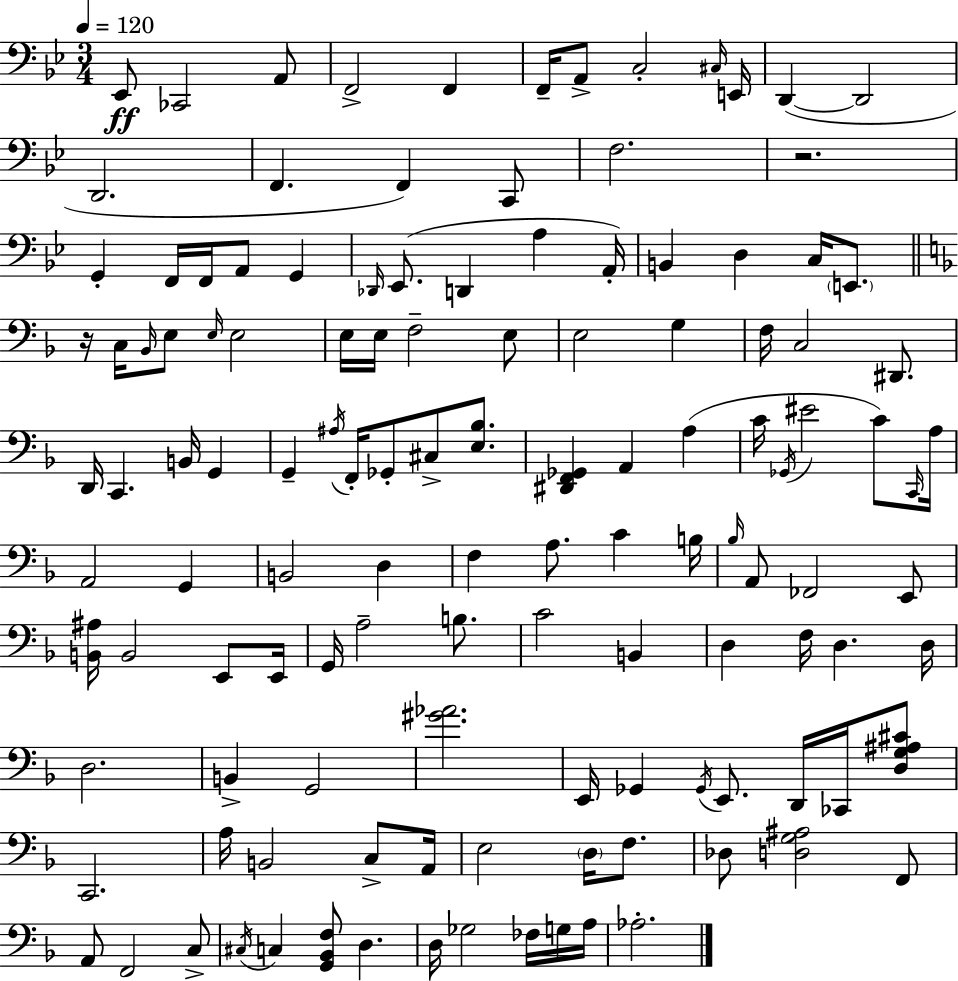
X:1
T:
M:3/4
L:1/8
Q:1/4=120
K:Gm clef=bass
!ff!E,, _C,,4 A,, | !accent!F,,4 F,,2 | !tenuto!F,,/2 !accent!A,, .C,4 {^C,/2} =E,,/2 | (D,,2- D,,4 |
D,,6 | F,,3 F,,2) C,, | F,6 | z6 |
.G,,2 F,,/2 F,,/2 A,, G,,2 | {_D,,/2} (E,,3/2 =D,,2 A,2 .A,,/2) | =B,,2 D,2 C,/2 =E,,3/2 ||
K:F clef=bass
z/2 C,/2 {B,,/2} E, {E,/2} E,4 | E,/2 E,/2 !tenuto!F,4 E, | E,4 G,2 | F,/2 C,4 ^D,,3/2 |
D,,/2 C,,3 =B,,/2 G,,2 | !tenuto!G,,2 {/^A,/2} .F,,/2 ._G,, !accent!^C, [E,B,]3/2 | [^D,,F,,_G,,]2 A,,2 (A,2 | C/2 {/_G,,/2} ^E4 C) {C,,/2} A,/2 |
A,,4 G,,2 | =B,,4 D,2 | F,2 A,3/2 C2 =B,/2 | {B,/2} A,, _F,,4 E,, |
[=B,,^A,]/2 =B,,4 E,, E,,/2 | G,,/2 !tenuto!A,4 =B,3/2 | C4 =B,,2 | D,2 F,/2 D,3 D,/2 |
D,6 | !accent!=B,,2 G,,4 | [^G_A]6 | E,,/2 _G,,2 {/_G,,/2} E,,3/2 D,,/2 _C,,/2 [D,=G,^A,^C] |
C,,6 | A,/2 =B,,4 !accent!C, A,,/2 | E,4 D,/2 F,3/2 | _D, [=D,G,^A,]4 F,, |
A,, F,,4 !accent!C, | {/^C,/2} =C,2 [G,,B,,F,] D,3 | D,/2 _G,4 _F,/2 =G,/2 A,/2 | ._A,6 |]